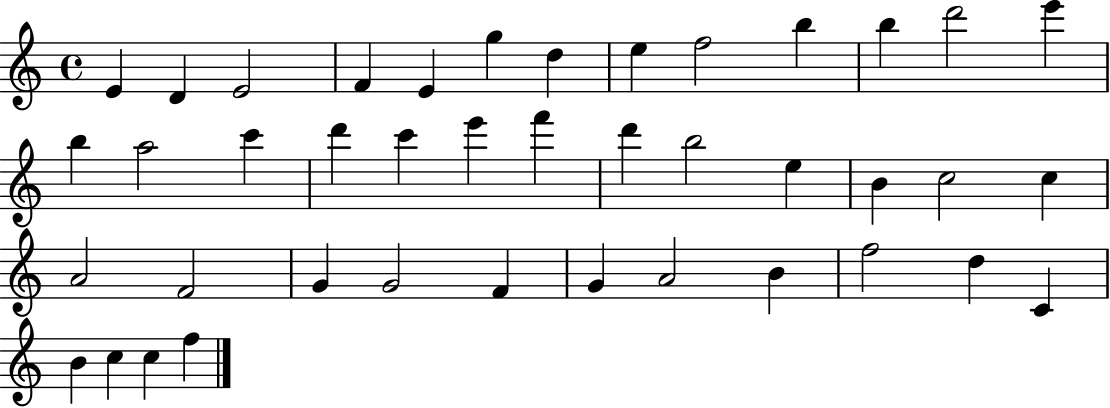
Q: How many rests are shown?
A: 0